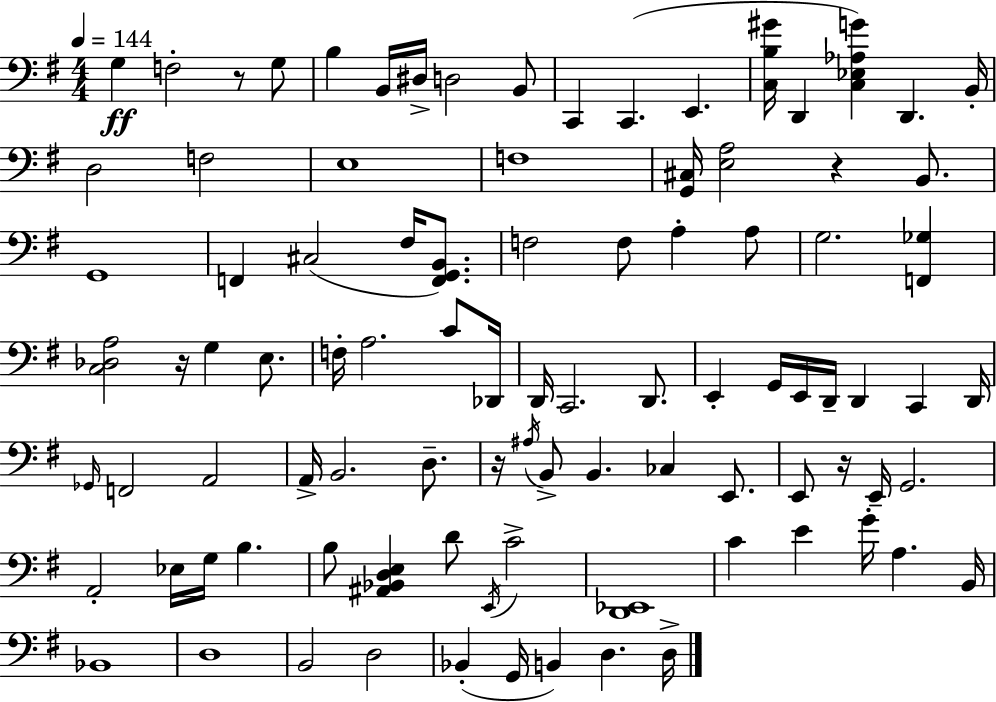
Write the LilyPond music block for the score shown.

{
  \clef bass
  \numericTimeSignature
  \time 4/4
  \key g \major
  \tempo 4 = 144
  g4\ff f2-. r8 g8 | b4 b,16 dis16-> d2 b,8 | c,4 c,4.( e,4. | <c b gis'>16 d,4 <c ees aes g'>4) d,4. b,16-. | \break d2 f2 | e1 | f1 | <g, cis>16 <e a>2 r4 b,8. | \break g,1 | f,4 cis2( fis16 <f, g, b,>8.) | f2 f8 a4-. a8 | g2. <f, ges>4 | \break <c des a>2 r16 g4 e8. | f16-. a2. c'8 des,16 | d,16 c,2. d,8. | e,4-. g,16 e,16 d,16-- d,4 c,4 d,16 | \break \grace { ges,16 } f,2 a,2 | a,16-> b,2. d8.-- | r16 \acciaccatura { ais16 } b,8-> b,4. ces4 e,8. | e,8 r16 e,16-- g,2. | \break a,2-. ees16 g16 b4. | b8 <ais, bes, d e>4 d'8 \acciaccatura { e,16 } c'2-> | <d, ees,>1 | c'4 e'4 g'16-. a4. b,16 | \break bes,1 | d1 | b,2 d2 | bes,4-.( g,16 b,4) d4. d16-> | \break \bar "|."
}